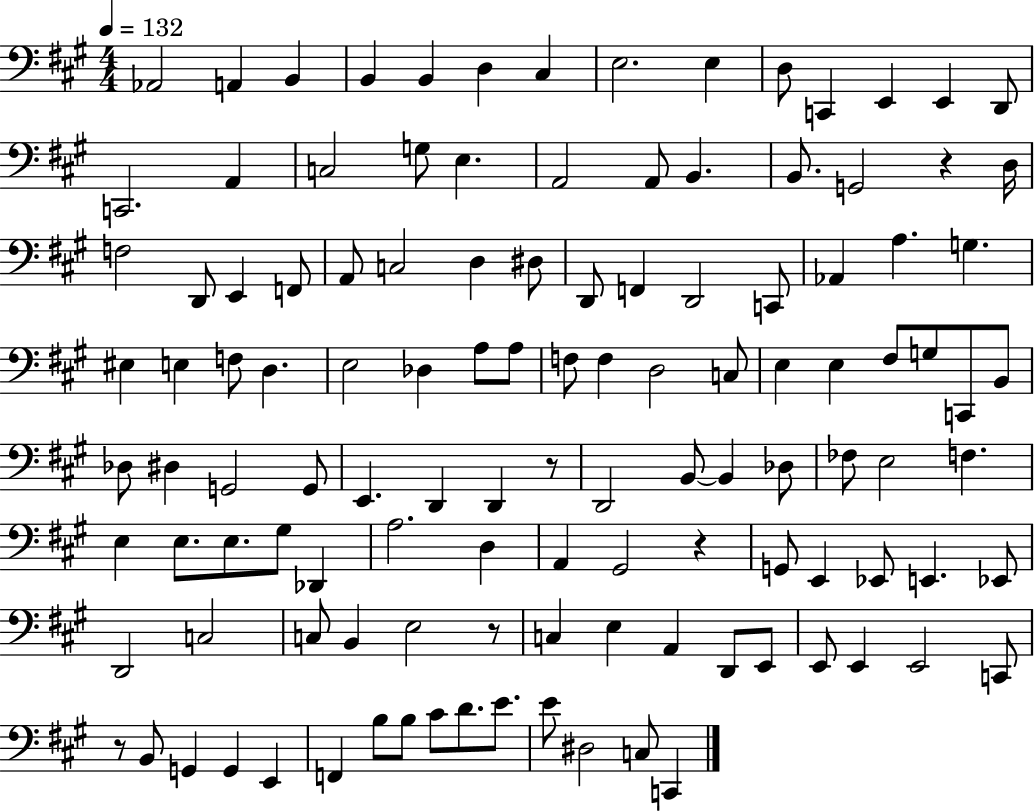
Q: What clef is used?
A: bass